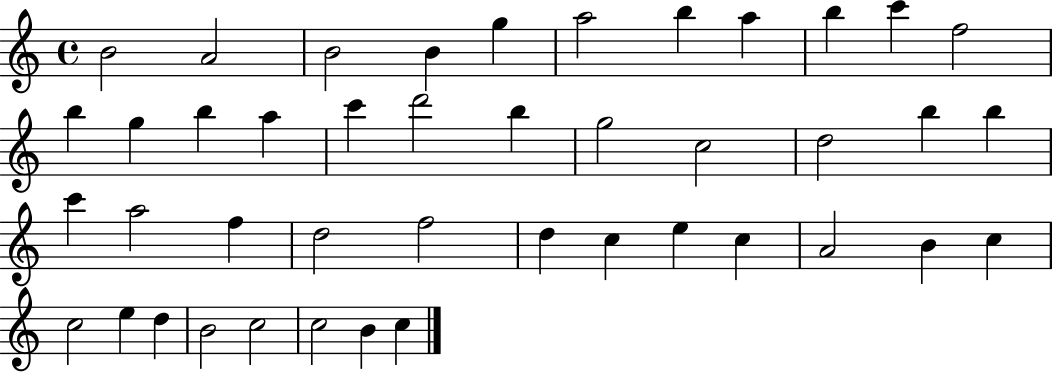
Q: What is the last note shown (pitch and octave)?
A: C5